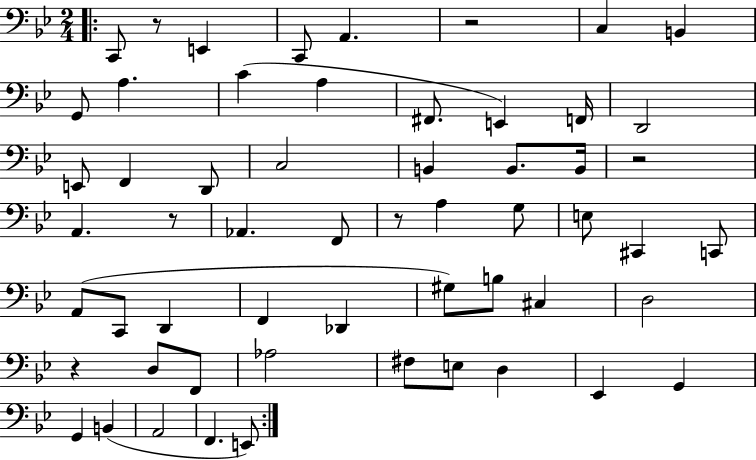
{
  \clef bass
  \numericTimeSignature
  \time 2/4
  \key bes \major
  \repeat volta 2 { \bar ".|:" c,8 r8 e,4 | c,8 a,4. | r2 | c4 b,4 | \break g,8 a4. | c'4( a4 | fis,8. e,4) f,16 | d,2 | \break e,8 f,4 d,8 | c2 | b,4 b,8. b,16 | r2 | \break a,4. r8 | aes,4. f,8 | r8 a4 g8 | e8 cis,4 c,8 | \break a,8( c,8 d,4 | f,4 des,4 | gis8) b8 cis4 | d2 | \break r4 d8 f,8 | aes2 | fis8 e8 d4 | ees,4 g,4 | \break g,4 b,4( | a,2 | f,4. e,8) | }
}